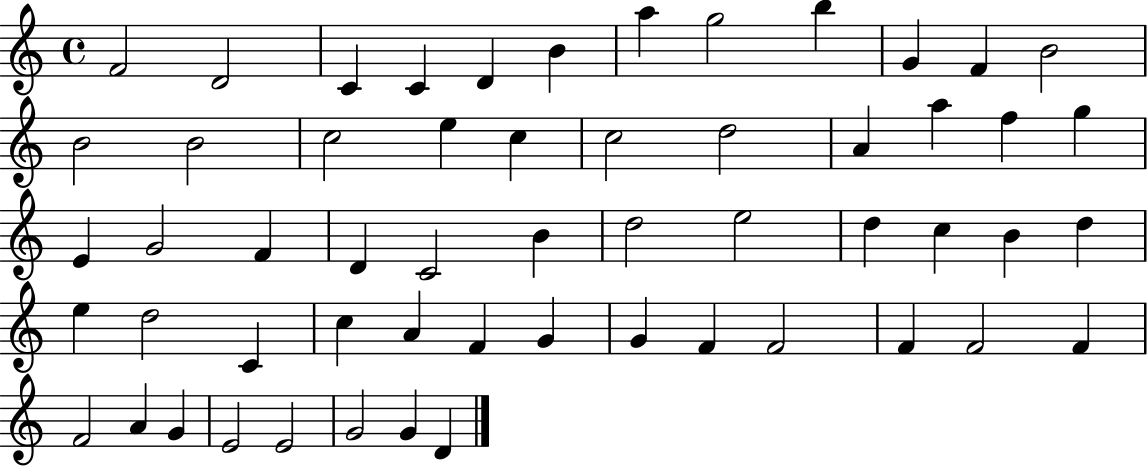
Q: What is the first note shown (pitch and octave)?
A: F4